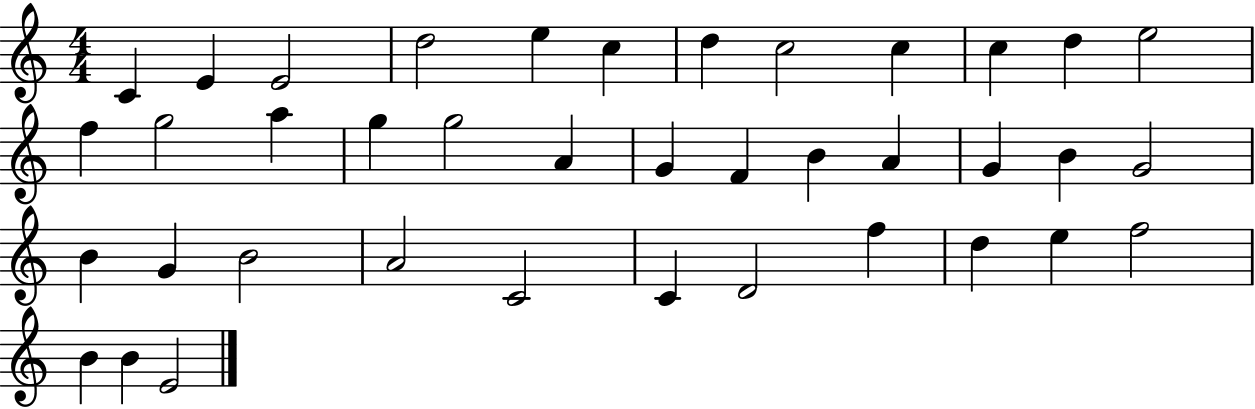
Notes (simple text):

C4/q E4/q E4/h D5/h E5/q C5/q D5/q C5/h C5/q C5/q D5/q E5/h F5/q G5/h A5/q G5/q G5/h A4/q G4/q F4/q B4/q A4/q G4/q B4/q G4/h B4/q G4/q B4/h A4/h C4/h C4/q D4/h F5/q D5/q E5/q F5/h B4/q B4/q E4/h